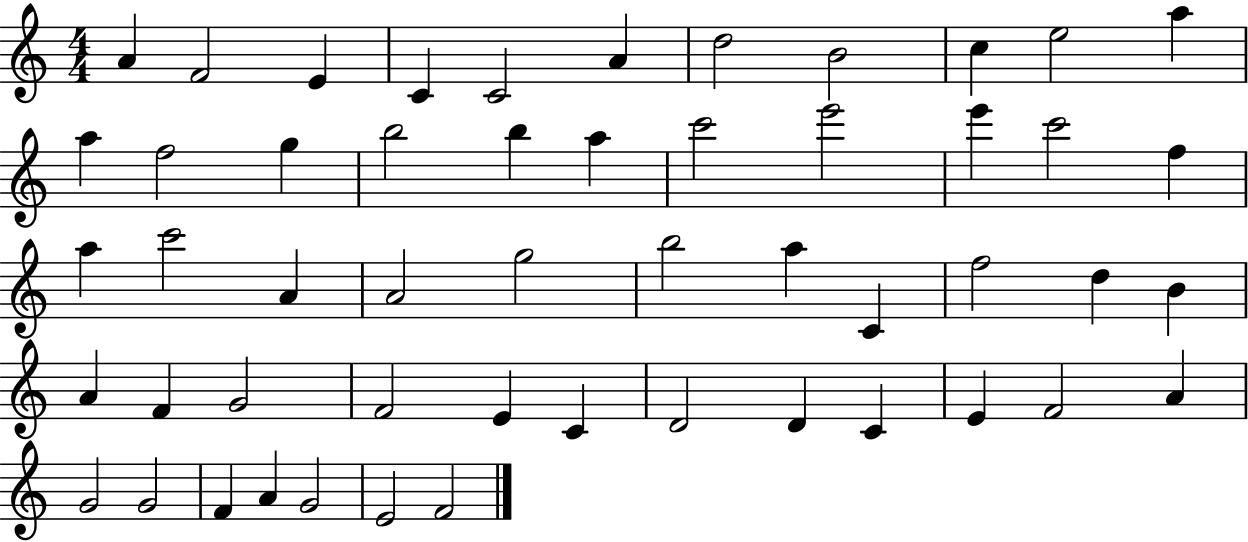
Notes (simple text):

A4/q F4/h E4/q C4/q C4/h A4/q D5/h B4/h C5/q E5/h A5/q A5/q F5/h G5/q B5/h B5/q A5/q C6/h E6/h E6/q C6/h F5/q A5/q C6/h A4/q A4/h G5/h B5/h A5/q C4/q F5/h D5/q B4/q A4/q F4/q G4/h F4/h E4/q C4/q D4/h D4/q C4/q E4/q F4/h A4/q G4/h G4/h F4/q A4/q G4/h E4/h F4/h